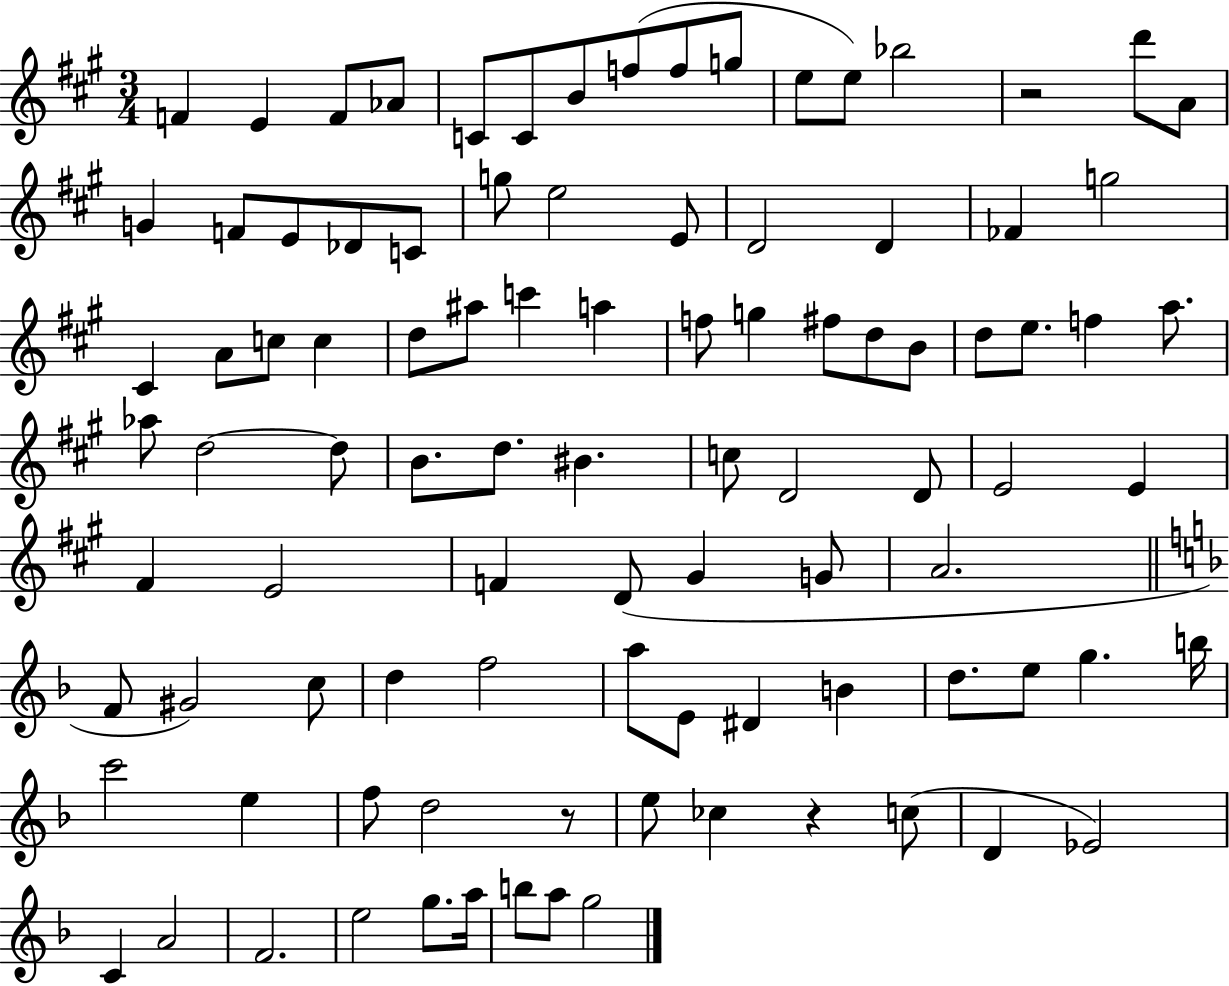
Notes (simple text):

F4/q E4/q F4/e Ab4/e C4/e C4/e B4/e F5/e F5/e G5/e E5/e E5/e Bb5/h R/h D6/e A4/e G4/q F4/e E4/e Db4/e C4/e G5/e E5/h E4/e D4/h D4/q Fb4/q G5/h C#4/q A4/e C5/e C5/q D5/e A#5/e C6/q A5/q F5/e G5/q F#5/e D5/e B4/e D5/e E5/e. F5/q A5/e. Ab5/e D5/h D5/e B4/e. D5/e. B#4/q. C5/e D4/h D4/e E4/h E4/q F#4/q E4/h F4/q D4/e G#4/q G4/e A4/h. F4/e G#4/h C5/e D5/q F5/h A5/e E4/e D#4/q B4/q D5/e. E5/e G5/q. B5/s C6/h E5/q F5/e D5/h R/e E5/e Cb5/q R/q C5/e D4/q Eb4/h C4/q A4/h F4/h. E5/h G5/e. A5/s B5/e A5/e G5/h